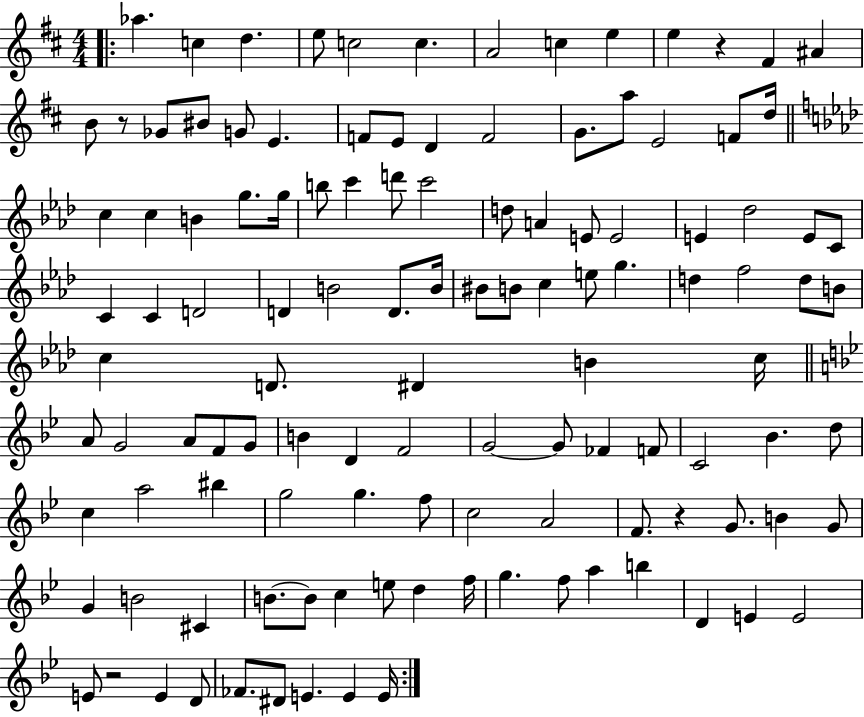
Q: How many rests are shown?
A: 4